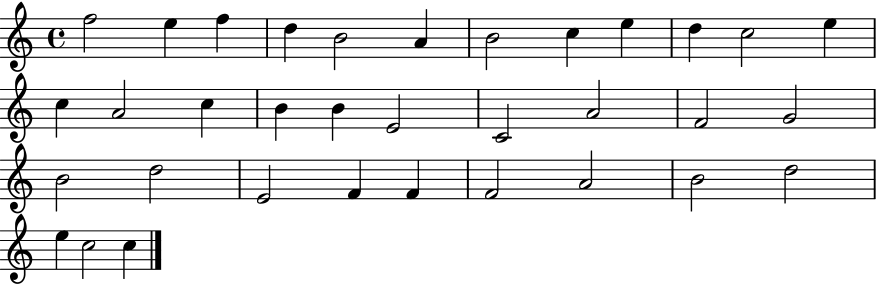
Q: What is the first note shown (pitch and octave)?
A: F5